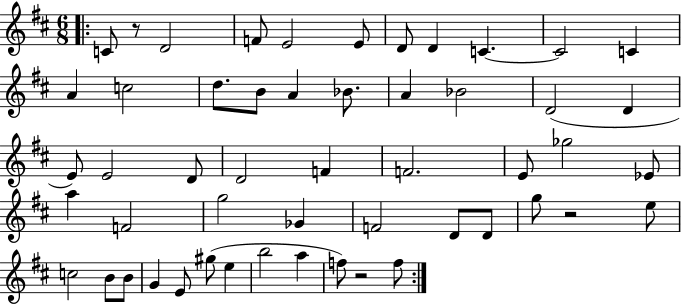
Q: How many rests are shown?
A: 3